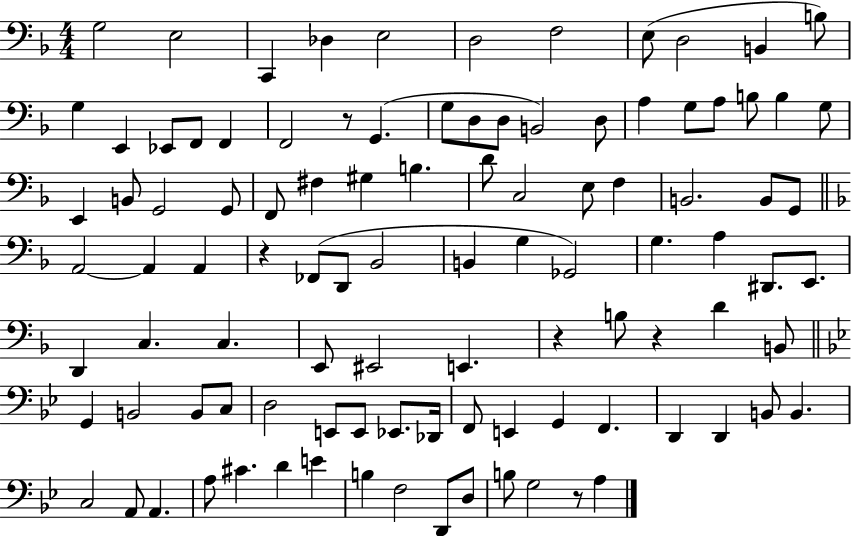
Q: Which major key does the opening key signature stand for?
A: F major